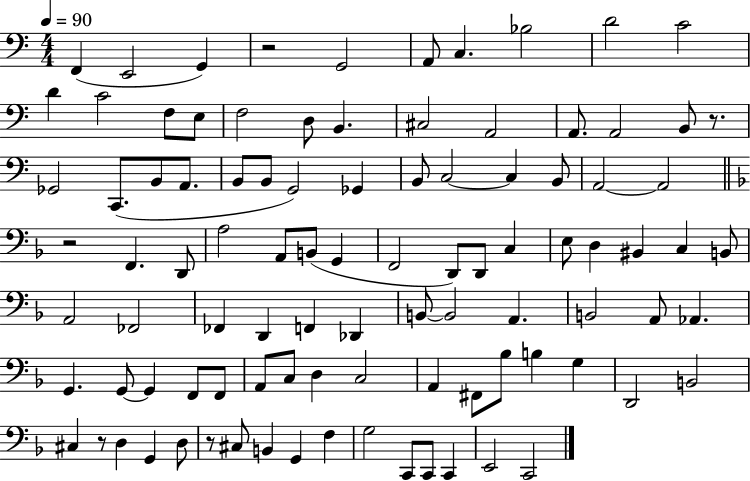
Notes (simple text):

F2/q E2/h G2/q R/h G2/h A2/e C3/q. Bb3/h D4/h C4/h D4/q C4/h F3/e E3/e F3/h D3/e B2/q. C#3/h A2/h A2/e. A2/h B2/e R/e. Gb2/h C2/e. B2/e A2/e. B2/e B2/e G2/h Gb2/q B2/e C3/h C3/q B2/e A2/h A2/h R/h F2/q. D2/e A3/h A2/e B2/e G2/q F2/h D2/e D2/e C3/q E3/e D3/q B#2/q C3/q B2/e A2/h Fb2/h Fb2/q D2/q F2/q Db2/q B2/e B2/h A2/q. B2/h A2/e Ab2/q. G2/q. G2/e G2/q F2/e F2/e A2/e C3/e D3/q C3/h A2/q F#2/e Bb3/e B3/q G3/q D2/h B2/h C#3/q R/e D3/q G2/q D3/e R/e C#3/e B2/q G2/q F3/q G3/h C2/e C2/e C2/q E2/h C2/h